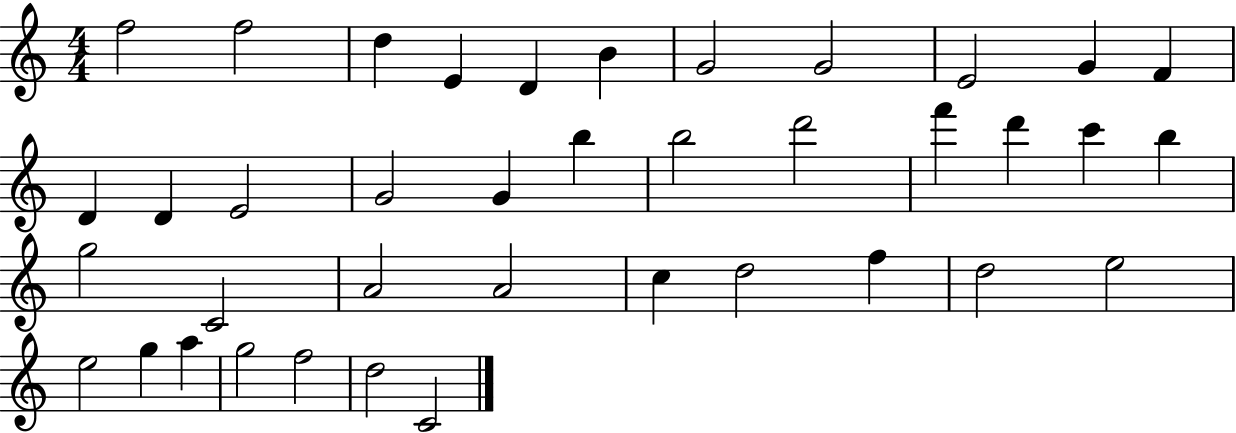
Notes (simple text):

F5/h F5/h D5/q E4/q D4/q B4/q G4/h G4/h E4/h G4/q F4/q D4/q D4/q E4/h G4/h G4/q B5/q B5/h D6/h F6/q D6/q C6/q B5/q G5/h C4/h A4/h A4/h C5/q D5/h F5/q D5/h E5/h E5/h G5/q A5/q G5/h F5/h D5/h C4/h